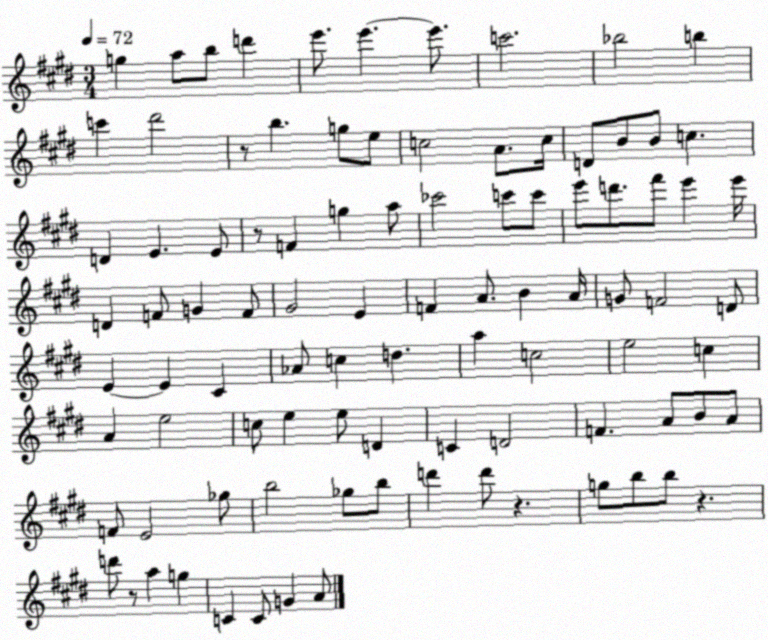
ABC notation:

X:1
T:
M:3/4
L:1/8
Q:1/4=72
K:E
=g2 a b =d'2 | e'3/2 e'3- e'3/2 | =c'6 | _b4 =b2 |
=c'2 d'4 | z b3 =g e | =c4 A3/2 =c/2 | =D B B =c3 |
=D2 E3 E | z =F2 =g2 a | _c'4 =c' =c' | e' =d'3/2 f' e'2 e'/2 |
=D2 =F =G2 =F | G4 E2 | =F2 A3/2 B2 A/2 | =G =F4 =D |
E2- E2 C2 | _A =c2 =d3 | a2 =c4 | e4 =c2 |
A2 e4 | =c e2 e =D2 | =C2 =D4 | =F3 A B A |
=F E4 _g | b4 _g b | =d'2 =d' z3 | =g b b z3 |
=d' z a2 =g2 | =C2 =C =G2 A |]